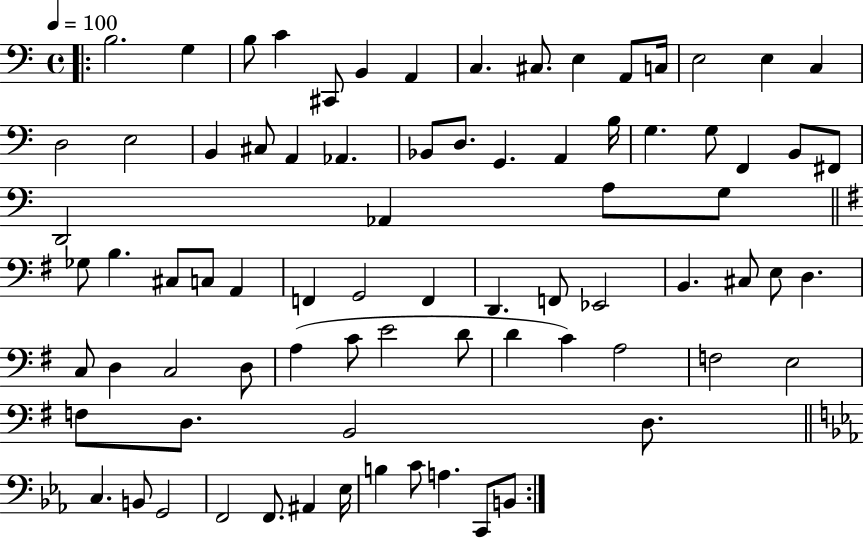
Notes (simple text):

B3/h. G3/q B3/e C4/q C#2/e B2/q A2/q C3/q. C#3/e. E3/q A2/e C3/s E3/h E3/q C3/q D3/h E3/h B2/q C#3/e A2/q Ab2/q. Bb2/e D3/e. G2/q. A2/q B3/s G3/q. G3/e F2/q B2/e F#2/e D2/h Ab2/q A3/e G3/e Gb3/e B3/q. C#3/e C3/e A2/q F2/q G2/h F2/q D2/q. F2/e Eb2/h B2/q. C#3/e E3/e D3/q. C3/e D3/q C3/h D3/e A3/q C4/e E4/h D4/e D4/q C4/q A3/h F3/h E3/h F3/e D3/e. B2/h D3/e. C3/q. B2/e G2/h F2/h F2/e. A#2/q Eb3/s B3/q C4/e A3/q. C2/e B2/e